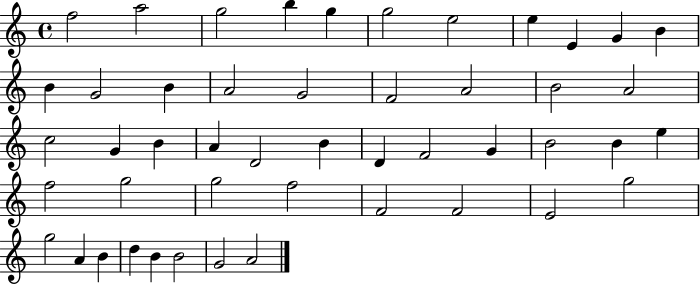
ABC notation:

X:1
T:
M:C
L:1/8
K:C
f4 a4 | g4 b2 g2 | g4 e4 | e2 E2 G2 B2 |
B2 G4 B2 | A4 G4 | F4 A4 | B4 A4 |
c4 G2 B2 | A2 D4 B2 | D2 F4 G2 | B4 B2 e2 |
f4 g4 | g4 f4 | F4 F4 | E4 g4 |
g4 A2 B2 | d2 B2 B4 | G4 A4 |]